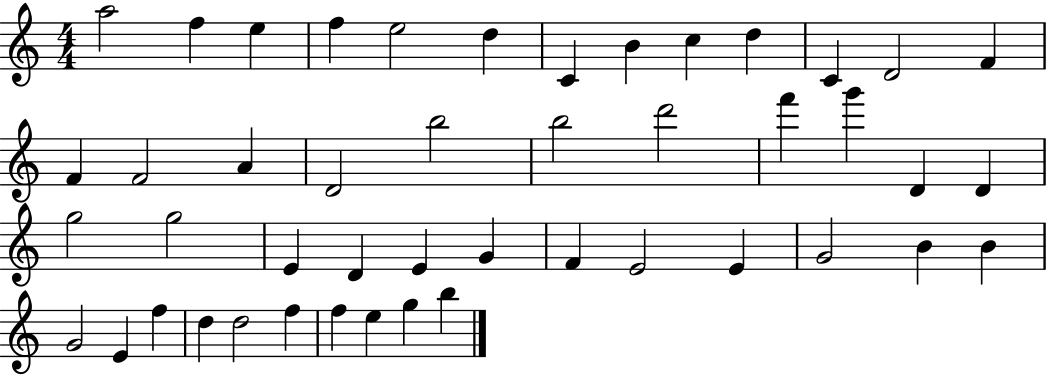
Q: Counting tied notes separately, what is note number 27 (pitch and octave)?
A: E4